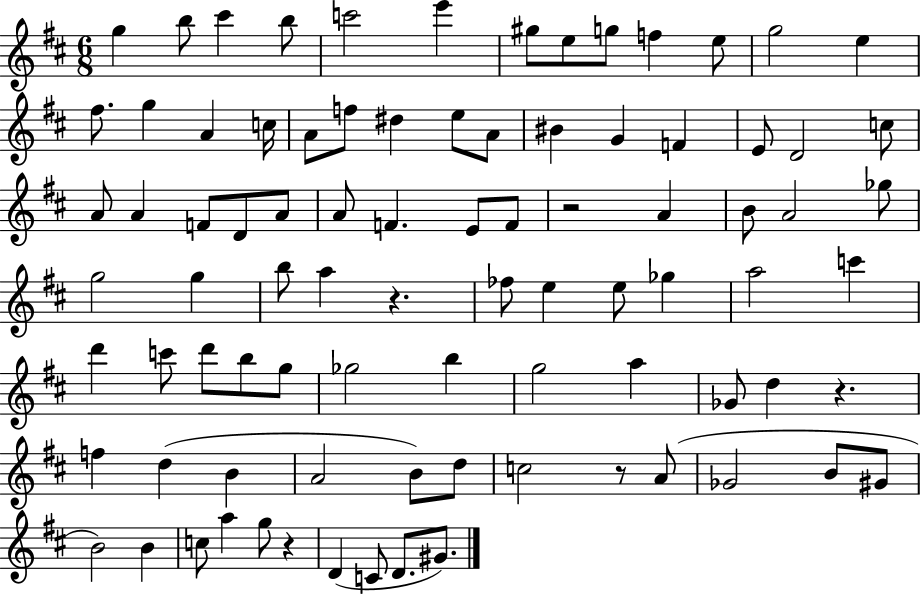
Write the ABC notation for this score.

X:1
T:
M:6/8
L:1/8
K:D
g2 b c'2 b | =c'4 e'2 | ^g e =g =f2 e | g4 e2 |
f3/2 g2 A2 =c/2 | A =f ^d2 e A | ^B2 G2 =F2 | E D4 =c |
A A2 =F D A | A =F3 E =F | z4 A2 | B A4 _g |
g4 g2 | b a2 z3 | _f e2 e _g2 | a4 =c'2 |
d'2 =c' d' b g | _g4 b2 | g4 a2 | _G d2 z3 |
=f2 (d2 B2 | A4 B) d | =c4 z (A | _G4 B ^G |
B4) B2 | =c a2 g z2 | (D2 =C D3/2 ^G3/2) |]